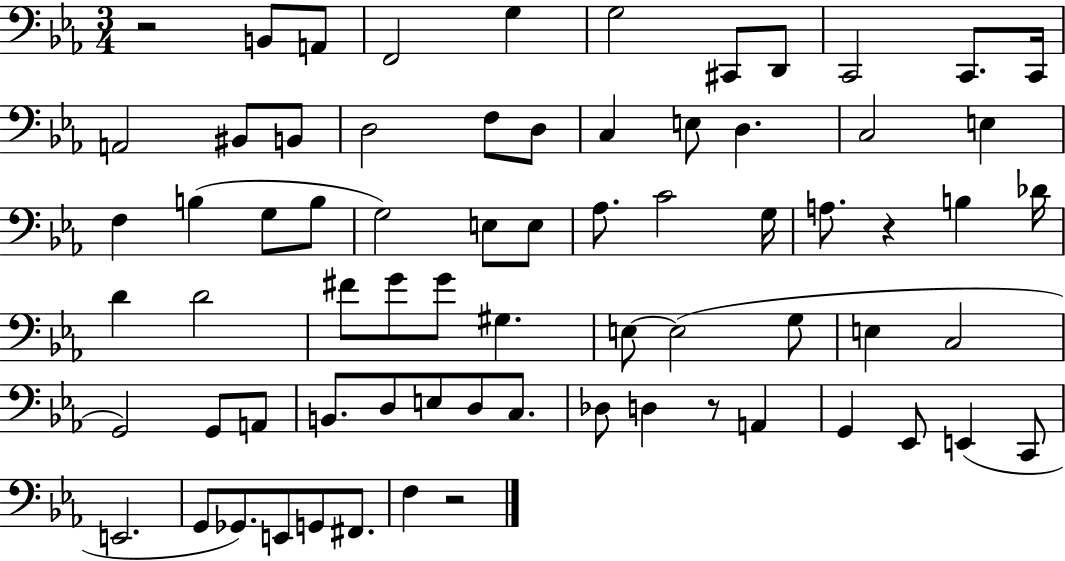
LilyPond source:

{
  \clef bass
  \numericTimeSignature
  \time 3/4
  \key ees \major
  r2 b,8 a,8 | f,2 g4 | g2 cis,8 d,8 | c,2 c,8. c,16 | \break a,2 bis,8 b,8 | d2 f8 d8 | c4 e8 d4. | c2 e4 | \break f4 b4( g8 b8 | g2) e8 e8 | aes8. c'2 g16 | a8. r4 b4 des'16 | \break d'4 d'2 | fis'8 g'8 g'8 gis4. | e8~ e2( g8 | e4 c2 | \break g,2) g,8 a,8 | b,8. d8 e8 d8 c8. | des8 d4 r8 a,4 | g,4 ees,8 e,4( c,8 | \break e,2. | g,8 ges,8.) e,8 g,8 fis,8. | f4 r2 | \bar "|."
}